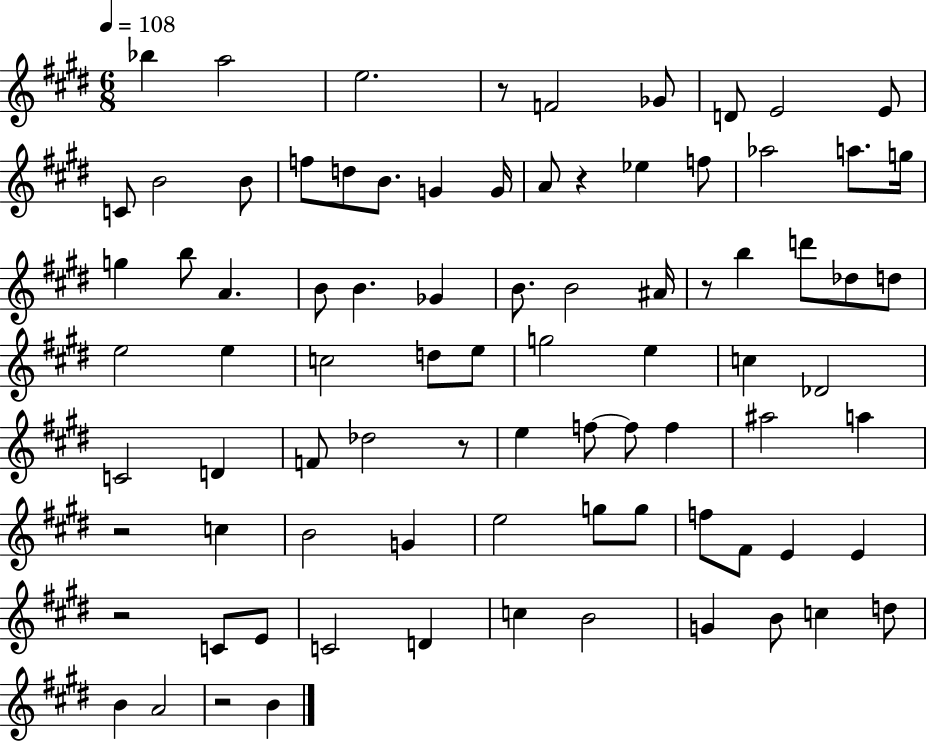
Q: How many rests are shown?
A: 7